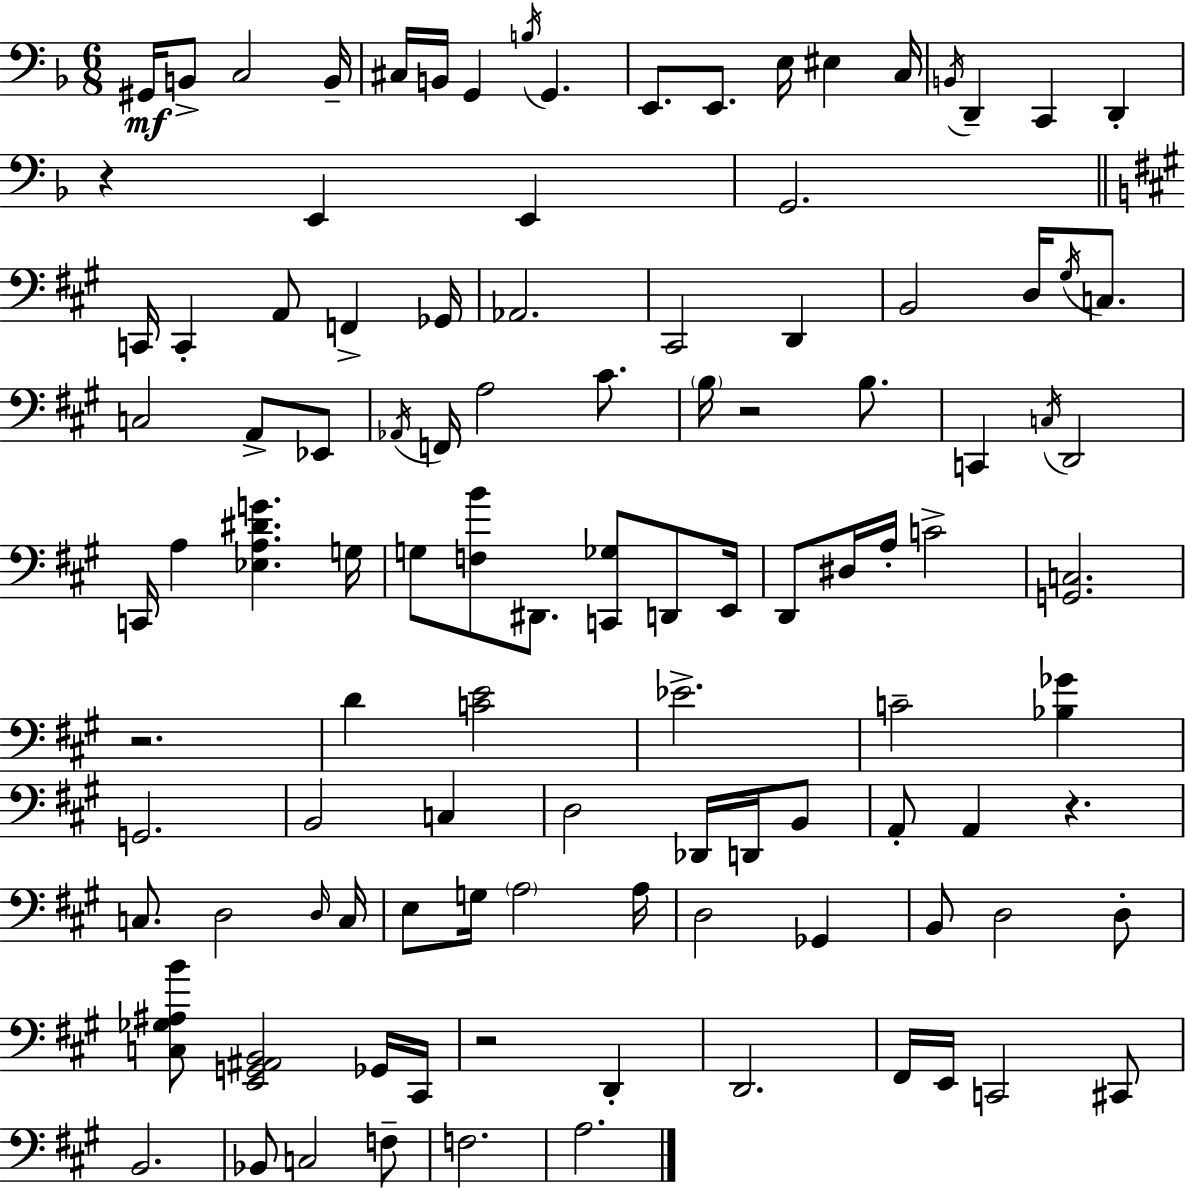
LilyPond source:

{
  \clef bass
  \numericTimeSignature
  \time 6/8
  \key d \minor
  gis,16\mf b,8-> c2 b,16-- | cis16 b,16 g,4 \acciaccatura { b16 } g,4. | e,8. e,8. e16 eis4 c16 | \acciaccatura { b,16 } d,4-- c,4 d,4-. | \break r4 e,4 e,4 | g,2. | \bar "||" \break \key a \major c,16 c,4-. a,8 f,4-> ges,16 | aes,2. | cis,2 d,4 | b,2 d16 \acciaccatura { gis16 } c8. | \break c2 a,8-> ees,8 | \acciaccatura { aes,16 } f,16 a2 cis'8. | \parenthesize b16 r2 b8. | c,4 \acciaccatura { c16 } d,2 | \break c,16 a4 <ees a dis' g'>4. g16 | g8 <f b'>8 dis,8. <c, ges>8 d,8 e,16 | d,8 dis16 a16-. c'2-> | <g, c>2. | \break r2. | d'4 <c' e'>2 | ees'2.-> | c'2-- <bes ges'>4 | \break g,2. | b,2 c4 | d2 des,16 d,16 b,8 | a,8-. a,4 r4. | \break c8. d2 \grace { d16 } c16 | e8 g16 \parenthesize a2 a16 | d2 ges,4 | b,8 d2 d8-. | \break <c ges ais b'>8 <e, g, ais, b,>2 ges,16 cis,16 | r2 d,4-. | d,2. | fis,16 e,16 c,2 cis,8 | \break b,2. | bes,8 c2 f8-- | f2. | a2. | \break \bar "|."
}